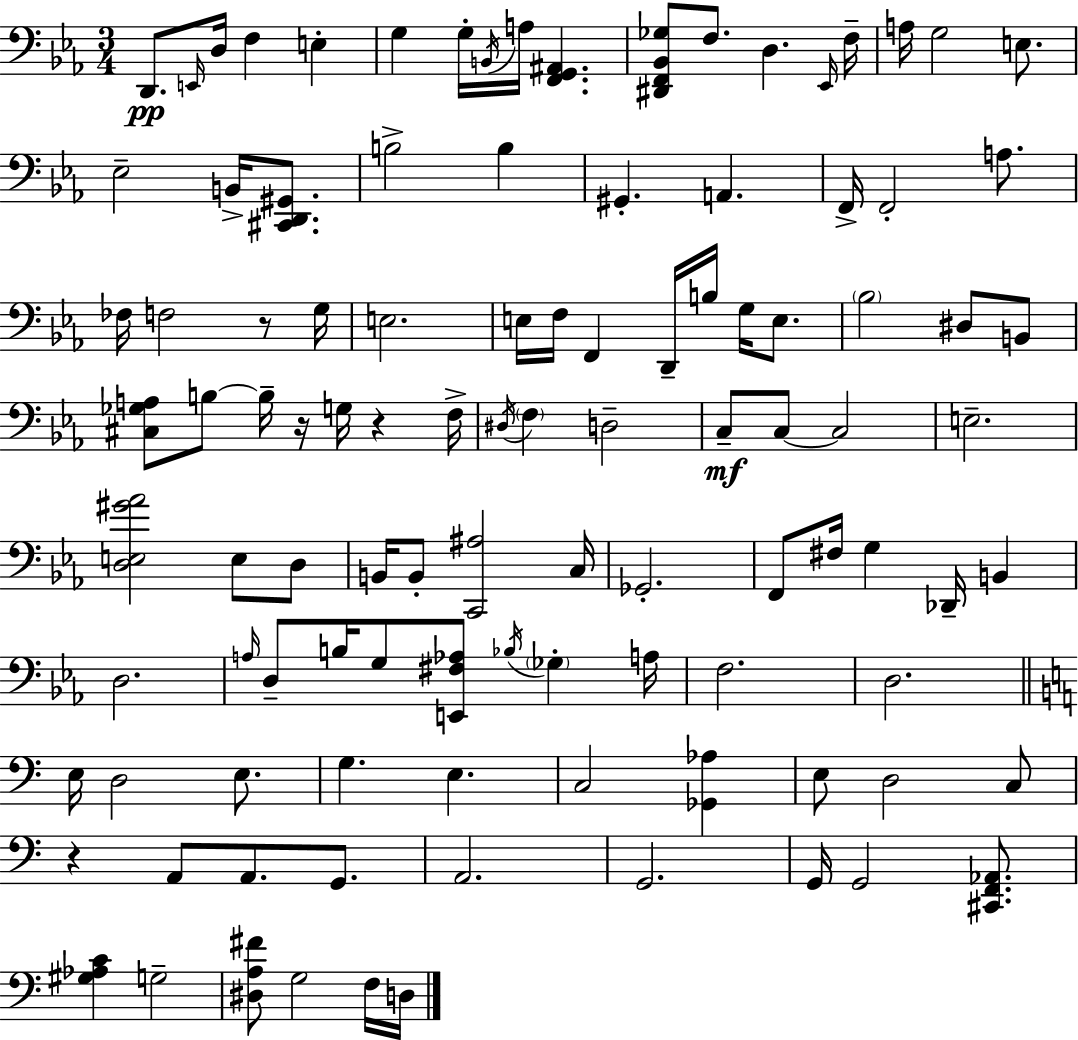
D2/e. {E2/s} D3/s F3/q E3/q G3/q G3/s {B2/s} A3/s [F2,G2,A#2]/q. [D#2,F2,Bb2,Gb3]/e F3/e. D3/q. {Eb2/s} F3/s A3/s G3/h E3/e. Eb3/h B2/s [C#2,D2,G#2]/e. B3/h B3/q G#2/q. A2/q. F2/s F2/h A3/e. Fb3/s F3/h R/e G3/s E3/h. E3/s F3/s F2/q D2/s B3/s G3/s E3/e. Bb3/h D#3/e B2/e [C#3,Gb3,A3]/e B3/e B3/s R/s G3/s R/q F3/s {D#3/s} F3/q D3/h C3/e C3/e C3/h E3/h. [D3,E3,G#4,Ab4]/h E3/e D3/e B2/s B2/e [C2,A#3]/h C3/s Gb2/h. F2/e F#3/s G3/q Db2/s B2/q D3/h. {A3/s} D3/e B3/s G3/e [E2,F#3,Ab3]/e {Bb3/s} Gb3/q A3/s F3/h. D3/h. E3/s D3/h E3/e. G3/q. E3/q. C3/h [Gb2,Ab3]/q E3/e D3/h C3/e R/q A2/e A2/e. G2/e. A2/h. G2/h. G2/s G2/h [C#2,F2,Ab2]/e. [G#3,Ab3,C4]/q G3/h [D#3,A3,F#4]/e G3/h F3/s D3/s